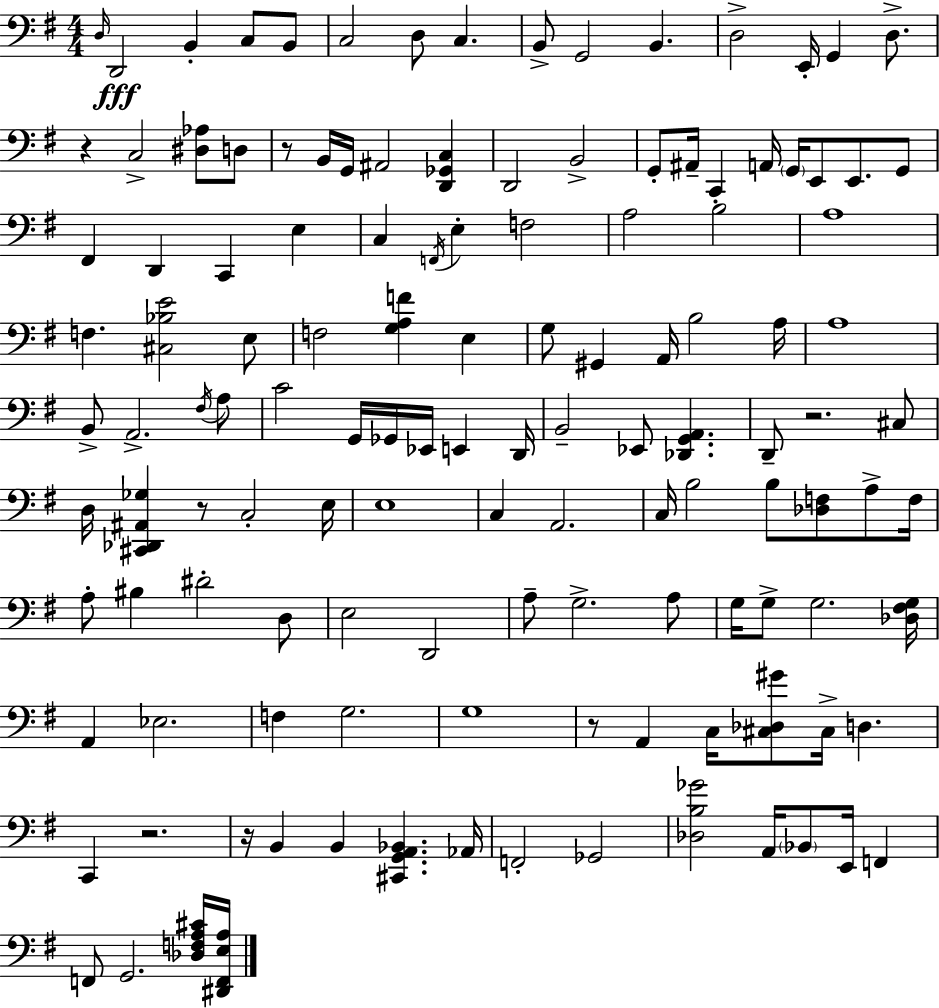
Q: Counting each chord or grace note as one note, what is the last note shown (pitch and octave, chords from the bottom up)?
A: [D#2,F2,E3,A3]